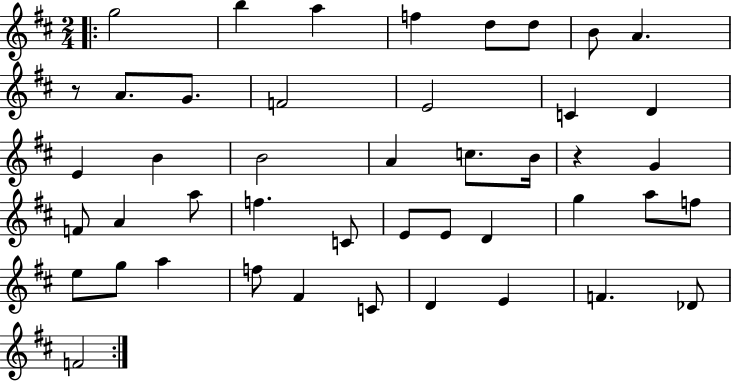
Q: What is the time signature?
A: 2/4